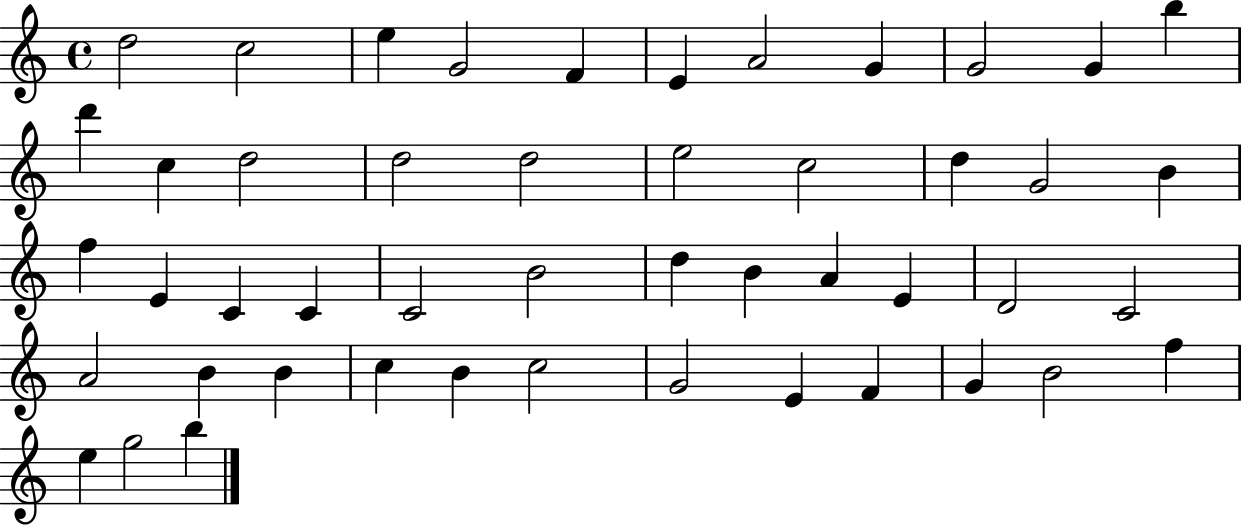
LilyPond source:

{
  \clef treble
  \time 4/4
  \defaultTimeSignature
  \key c \major
  d''2 c''2 | e''4 g'2 f'4 | e'4 a'2 g'4 | g'2 g'4 b''4 | \break d'''4 c''4 d''2 | d''2 d''2 | e''2 c''2 | d''4 g'2 b'4 | \break f''4 e'4 c'4 c'4 | c'2 b'2 | d''4 b'4 a'4 e'4 | d'2 c'2 | \break a'2 b'4 b'4 | c''4 b'4 c''2 | g'2 e'4 f'4 | g'4 b'2 f''4 | \break e''4 g''2 b''4 | \bar "|."
}